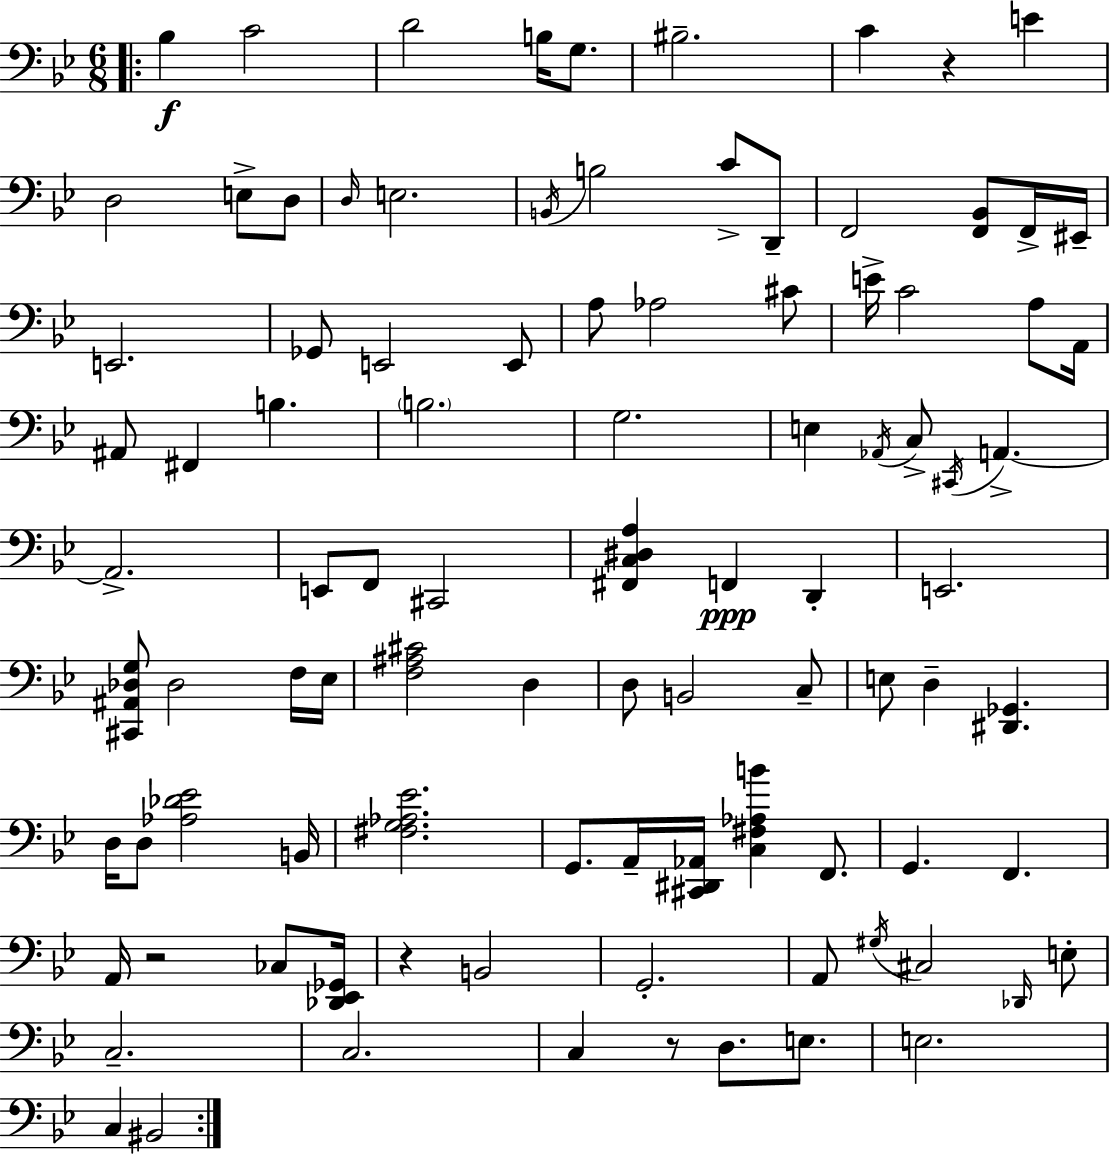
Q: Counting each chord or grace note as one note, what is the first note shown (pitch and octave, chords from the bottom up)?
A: Bb3